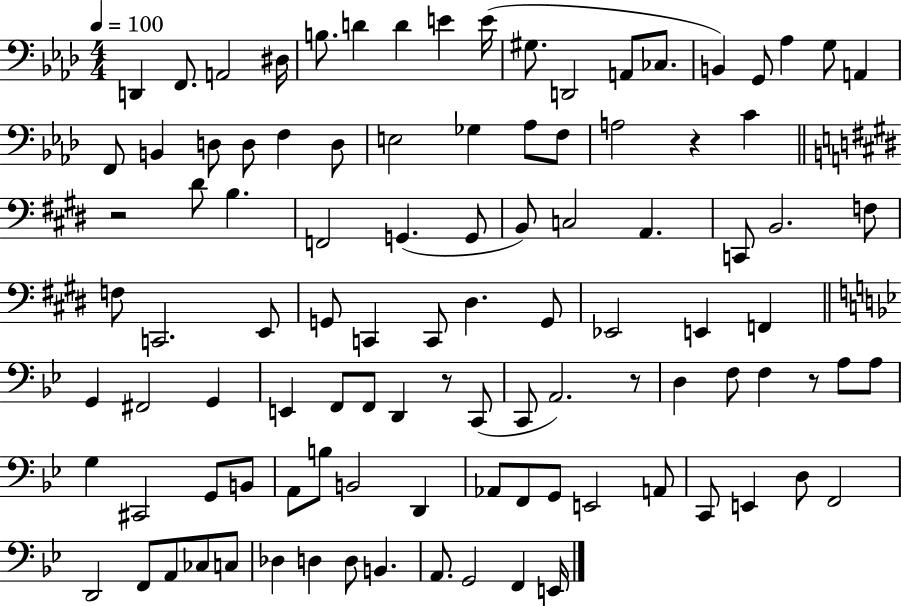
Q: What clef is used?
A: bass